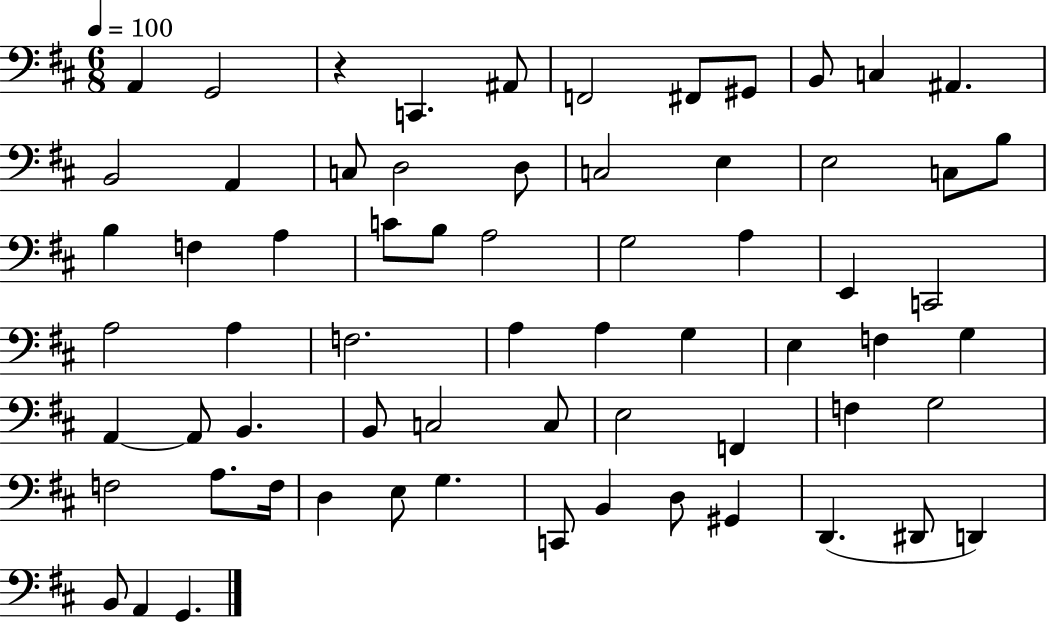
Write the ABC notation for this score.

X:1
T:
M:6/8
L:1/8
Q:1/4=100
K:D clef=bass
A,,2 G,,4 | z2 =C,,3 ^A,, | =F,,4 ^F,, ^G,, | B,, =C,2 ^A,,3 |
B,,4 A,,2 | =C, D,4 D, | =C,4 E,2 | E,4 =C, B, |
B,2 =F,2 A,2 | =C B, A,4 | G,4 A,2 | E,,2 =C,,4 |
A,4 A,2 | =F,6 | A,2 A,2 G,2 | E,2 =F,2 G,2 |
A,,2- A,, B,,3 | B,, =C,4 =C, | E,4 =F,,2 | =F,2 G,4 |
=F,4 A,3/2 =F,/2 | D,2 E, G,3 | =C,, B,,2 D, ^G,,2 | (D,,3 ^D,, =D,,2) |
B,, A,,2 G,,3 |]